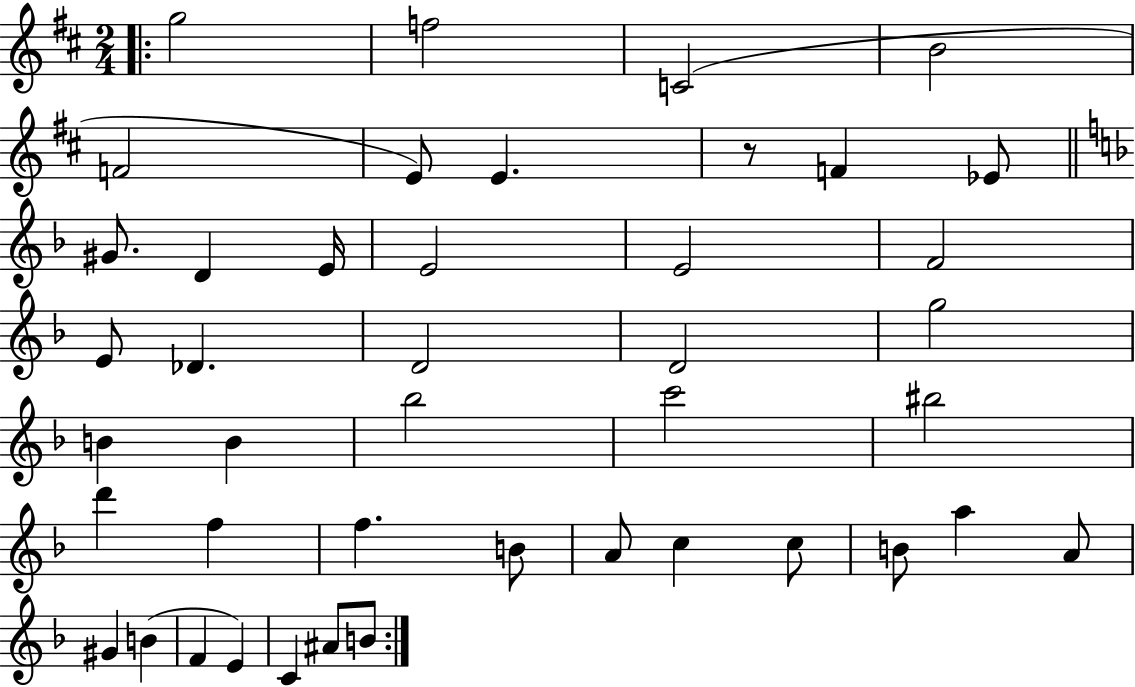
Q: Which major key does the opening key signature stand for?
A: D major